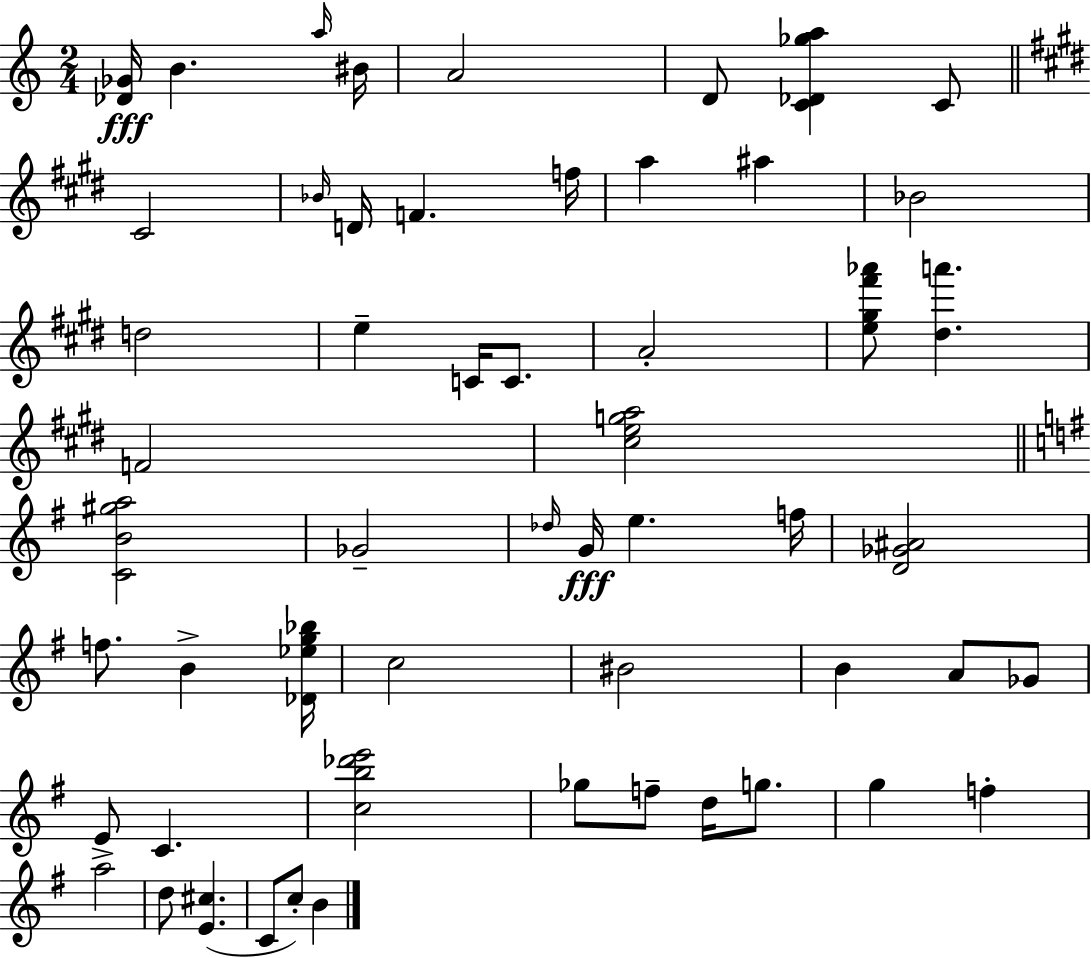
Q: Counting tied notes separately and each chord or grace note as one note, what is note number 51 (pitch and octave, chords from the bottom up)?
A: D5